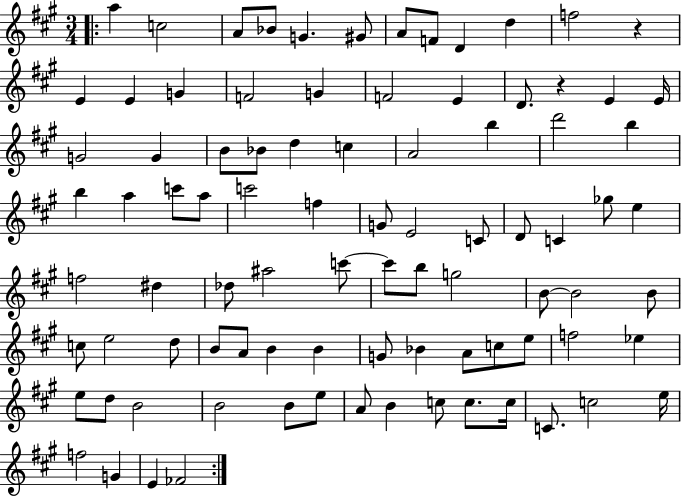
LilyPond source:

{
  \clef treble
  \numericTimeSignature
  \time 3/4
  \key a \major
  \repeat volta 2 { \bar ".|:" a''4 c''2 | a'8 bes'8 g'4. gis'8 | a'8 f'8 d'4 d''4 | f''2 r4 | \break e'4 e'4 g'4 | f'2 g'4 | f'2 e'4 | d'8. r4 e'4 e'16 | \break g'2 g'4 | b'8 bes'8 d''4 c''4 | a'2 b''4 | d'''2 b''4 | \break b''4 a''4 c'''8 a''8 | c'''2 f''4 | g'8 e'2 c'8 | d'8 c'4 ges''8 e''4 | \break f''2 dis''4 | des''8 ais''2 c'''8~ | c'''8 b''8 g''2 | b'8~ b'2 b'8 | \break c''8 e''2 d''8 | b'8 a'8 b'4 b'4 | g'8 bes'4 a'8 c''8 e''8 | f''2 ees''4 | \break e''8 d''8 b'2 | b'2 b'8 e''8 | a'8 b'4 c''8 c''8. c''16 | c'8. c''2 e''16 | \break f''2 g'4 | e'4 fes'2 | }
}